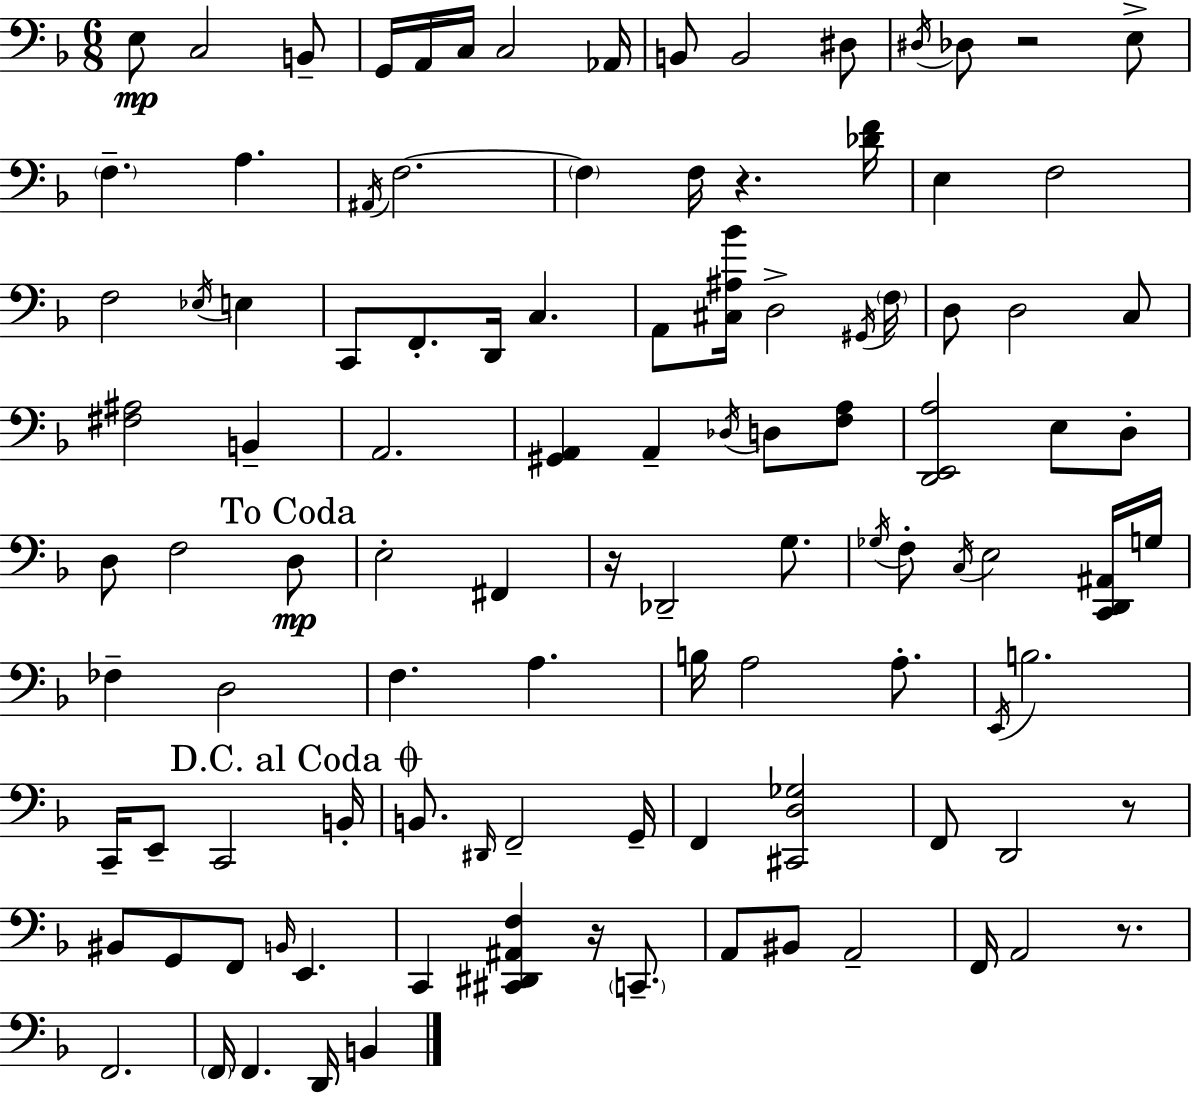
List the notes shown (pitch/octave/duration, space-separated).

E3/e C3/h B2/e G2/s A2/s C3/s C3/h Ab2/s B2/e B2/h D#3/e {D#3/s} Db3/e R/h E3/e F3/q. A3/q. {A#2/s} F3/h. F3/q F3/s R/q. [Db4,F4]/s E3/q F3/h F3/h {Eb3/s} E3/q C2/e F2/e. D2/s C3/q. A2/e [C#3,A#3,Bb4]/s D3/h {G#2/s} F3/s D3/e D3/h C3/e [F#3,A#3]/h B2/q A2/h. [G#2,A2]/q A2/q {Db3/s} D3/e [F3,A3]/e [D2,E2,A3]/h E3/e D3/e D3/e F3/h D3/e E3/h F#2/q R/s Db2/h G3/e. {Gb3/s} F3/e {C3/s} E3/h [C2,D2,A#2]/s G3/s Fb3/q D3/h F3/q. A3/q. B3/s A3/h A3/e. {E2/s} B3/h. C2/s E2/e C2/h B2/s B2/e. {D#2/s} F2/h G2/s F2/q [C#2,D3,Gb3]/h F2/e D2/h R/e B#2/e G2/e F2/e {B2/s} E2/q. C2/q [C#2,D#2,A#2,F3]/q R/s C2/e. A2/e B#2/e A2/h F2/s A2/h R/e. F2/h. F2/s F2/q. D2/s B2/q